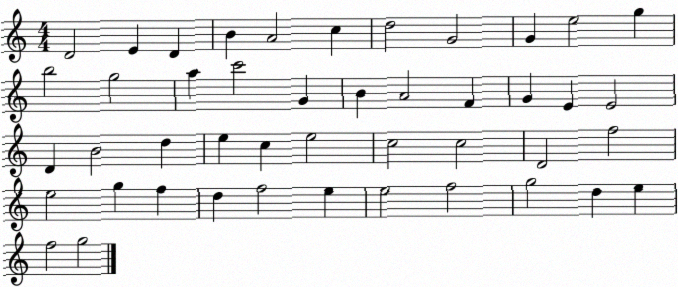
X:1
T:
M:4/4
L:1/8
K:C
D4 E2 D2 | B2 A4 c2 | d4 G4 | G2 e4 g2 |
b4 g4 | a2 c'4 G2 | B2 A4 F2 | G2 E2 E4 |
D2 B4 d2 | e2 c2 e4 | c4 c4 | D4 f4 |
e4 g2 f2 | d2 f4 e2 | e4 f4 | g4 d2 e2 |
f4 g4 |]